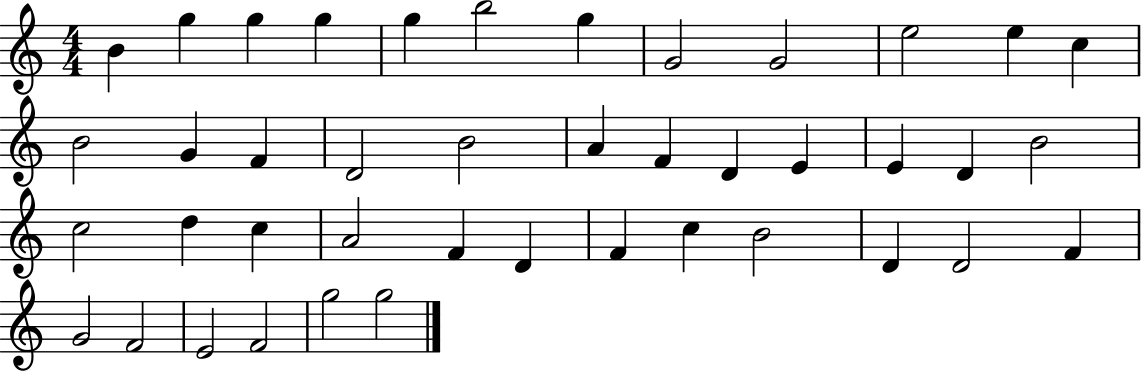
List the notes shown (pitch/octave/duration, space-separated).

B4/q G5/q G5/q G5/q G5/q B5/h G5/q G4/h G4/h E5/h E5/q C5/q B4/h G4/q F4/q D4/h B4/h A4/q F4/q D4/q E4/q E4/q D4/q B4/h C5/h D5/q C5/q A4/h F4/q D4/q F4/q C5/q B4/h D4/q D4/h F4/q G4/h F4/h E4/h F4/h G5/h G5/h